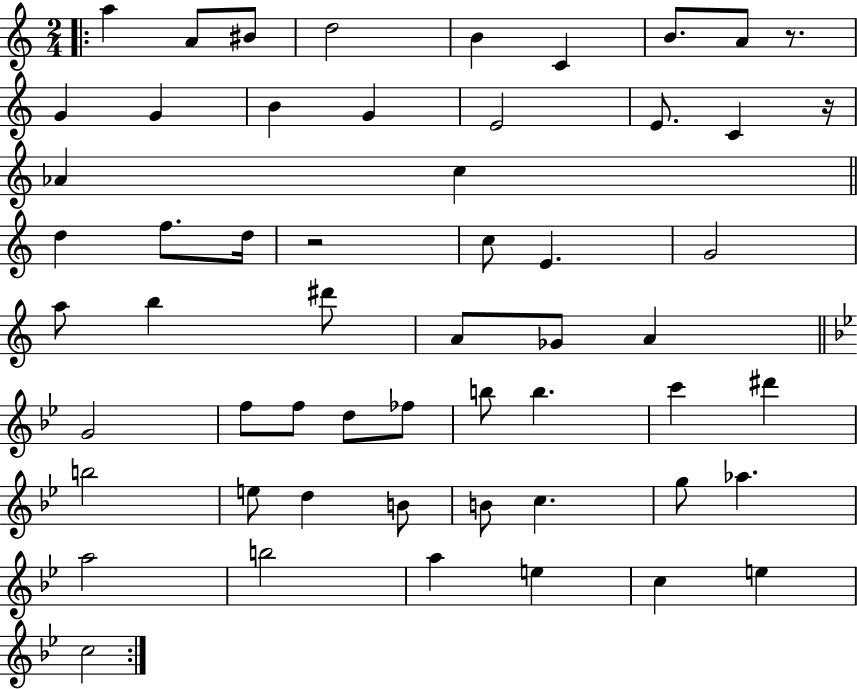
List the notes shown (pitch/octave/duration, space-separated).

A5/q A4/e B#4/e D5/h B4/q C4/q B4/e. A4/e R/e. G4/q G4/q B4/q G4/q E4/h E4/e. C4/q R/s Ab4/q C5/q D5/q F5/e. D5/s R/h C5/e E4/q. G4/h A5/e B5/q D#6/e A4/e Gb4/e A4/q G4/h F5/e F5/e D5/e Fb5/e B5/e B5/q. C6/q D#6/q B5/h E5/e D5/q B4/e B4/e C5/q. G5/e Ab5/q. A5/h B5/h A5/q E5/q C5/q E5/q C5/h